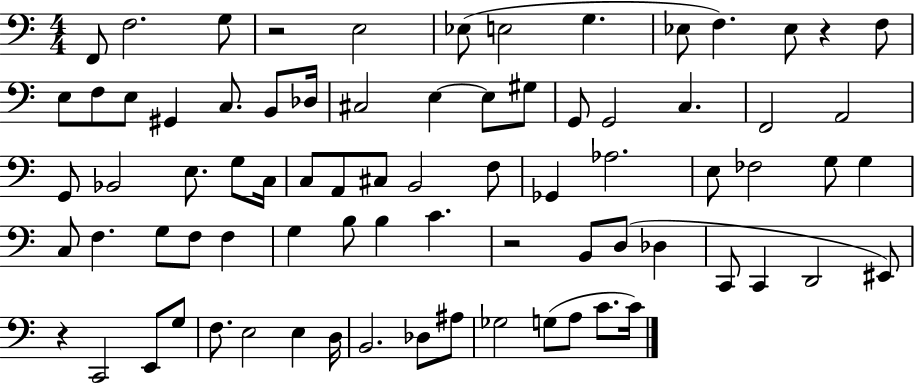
X:1
T:
M:4/4
L:1/8
K:C clef=bass
F,, F,6 G, | z4 E,4 | (_E, =E,4 G,3 | _E, F,3) _E, z2 F, |
E, F, E, ^G,,2 C,3/2 B,, _D,/2 | ^C,4 E,2- E, ^G, | G,, G,,4 C,3 | F,,4 A,,4 |
G,, _B,,4 E,3/2 G, C,/2 | C, A,, ^C, B,,4 F, | _G,,2 _A,6 | E, _F,4 G, G,2 |
C, F,3 G, F, F,2 | G,2 B, B,2 C3 | z4 B,, (D, _D,2 | C,, C,,2 D,,4 ^E,,) |
z2 C,,4 E,, G, | F,3/2 E,4 E,2 D,/2 | B,,6 _D, ^A, | _G,4 (=G, A, C3/2 C/2) |]